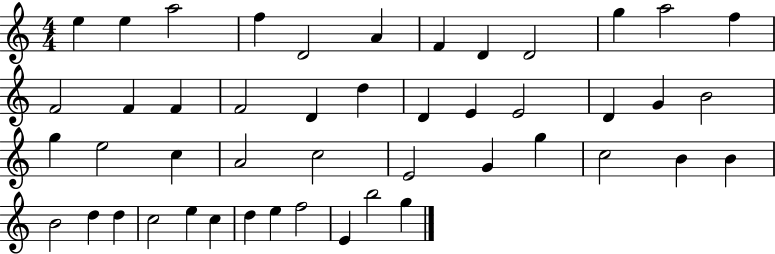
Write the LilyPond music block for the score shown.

{
  \clef treble
  \numericTimeSignature
  \time 4/4
  \key c \major
  e''4 e''4 a''2 | f''4 d'2 a'4 | f'4 d'4 d'2 | g''4 a''2 f''4 | \break f'2 f'4 f'4 | f'2 d'4 d''4 | d'4 e'4 e'2 | d'4 g'4 b'2 | \break g''4 e''2 c''4 | a'2 c''2 | e'2 g'4 g''4 | c''2 b'4 b'4 | \break b'2 d''4 d''4 | c''2 e''4 c''4 | d''4 e''4 f''2 | e'4 b''2 g''4 | \break \bar "|."
}